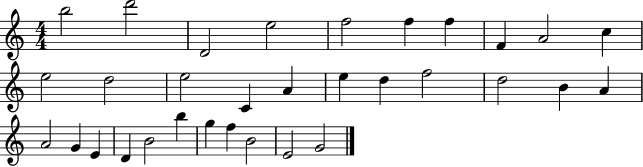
B5/h D6/h D4/h E5/h F5/h F5/q F5/q F4/q A4/h C5/q E5/h D5/h E5/h C4/q A4/q E5/q D5/q F5/h D5/h B4/q A4/q A4/h G4/q E4/q D4/q B4/h B5/q G5/q F5/q B4/h E4/h G4/h